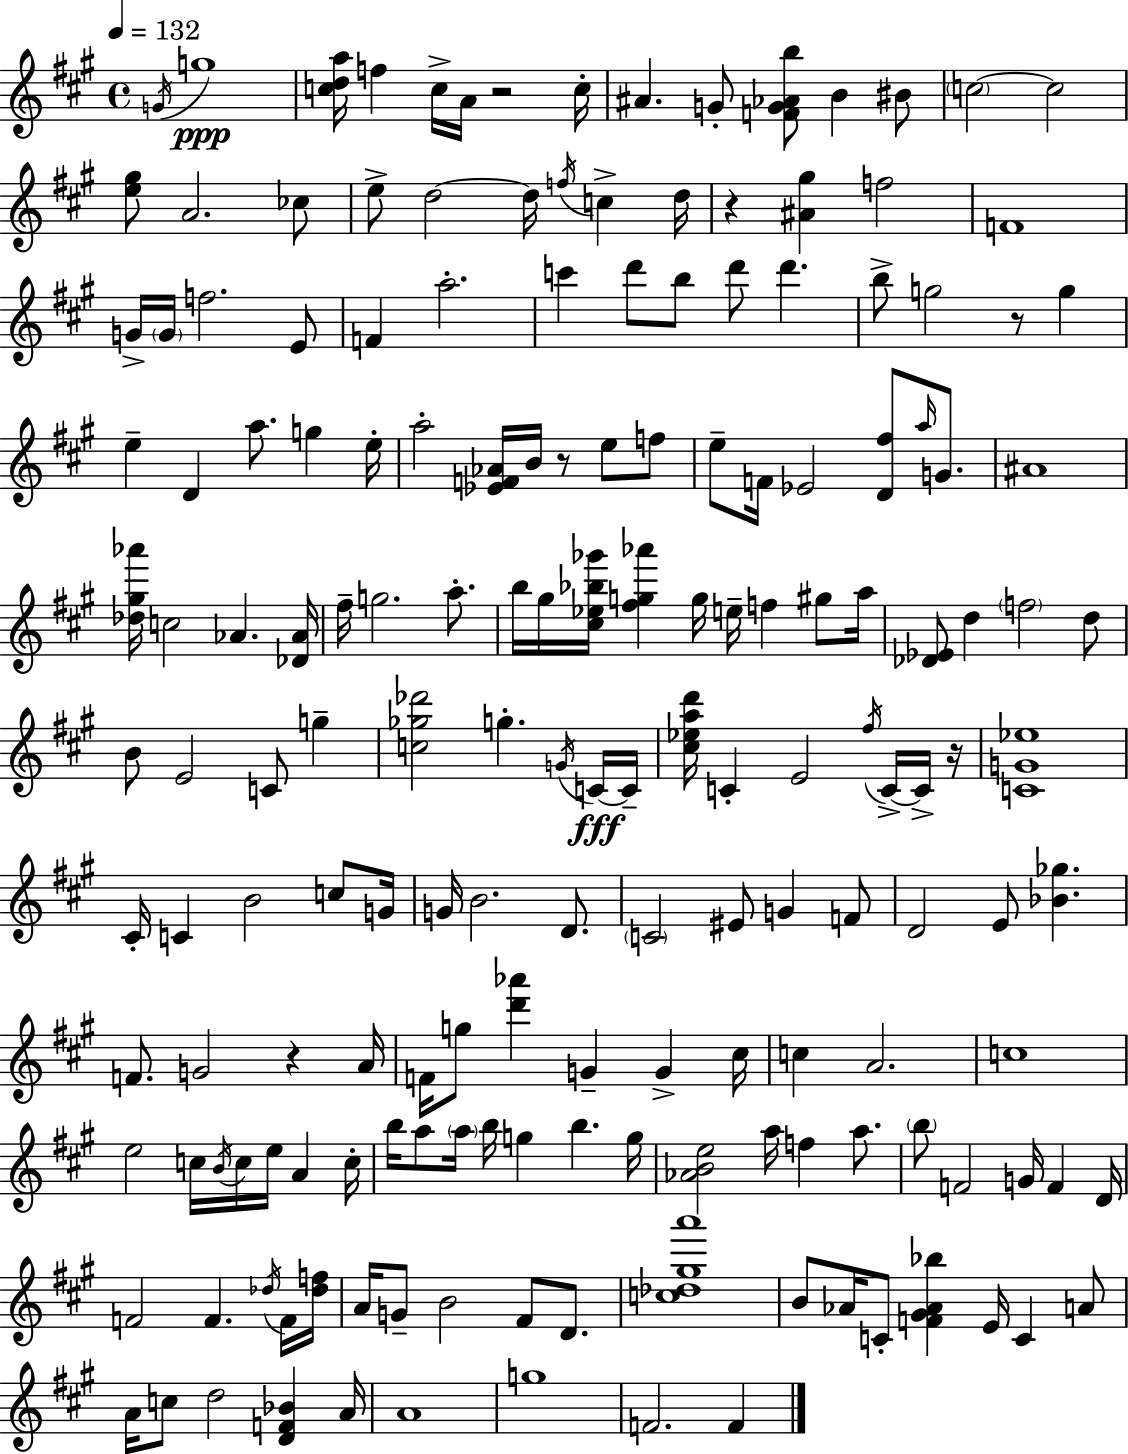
{G4/s} G5/w [C5,D5,A5]/s F5/q C5/s A4/s R/h C5/s A#4/q. G4/e [F4,G4,Ab4,B5]/e B4/q B#4/e C5/h C5/h [E5,G#5]/e A4/h. Cb5/e E5/e D5/h D5/s {F5/s} C5/q D5/s R/q [A#4,G#5]/q F5/h F4/w G4/s G4/s F5/h. E4/e F4/q A5/h. C6/q D6/e B5/e D6/e D6/q. B5/e G5/h R/e G5/q E5/q D4/q A5/e. G5/q E5/s A5/h [Eb4,F4,Ab4]/s B4/s R/e E5/e F5/e E5/e F4/s Eb4/h [D4,F#5]/e {A5/s} G4/e. A#4/w [Db5,G#5,Ab6]/s C5/h Ab4/q. [Db4,Ab4]/s F#5/s G5/h. A5/e. B5/s G#5/s [C#5,Eb5,Bb5,Gb6]/s [F#5,G5,Ab6]/q G5/s E5/s F5/q G#5/e A5/s [Db4,Eb4]/e D5/q F5/h D5/e B4/e E4/h C4/e G5/q [C5,Gb5,Db6]/h G5/q. {G4/s} C4/s C4/s [C#5,Eb5,A5,D6]/s C4/q E4/h {F#5/s} C4/s C4/s R/s [C4,G4,Eb5]/w C#4/s C4/q B4/h C5/e G4/s G4/s B4/h. D4/e. C4/h E#4/e G4/q F4/e D4/h E4/e [Bb4,Gb5]/q. F4/e. G4/h R/q A4/s F4/s G5/e [D6,Ab6]/q G4/q G4/q C#5/s C5/q A4/h. C5/w E5/h C5/s {B4/s} C5/s E5/s A4/q C5/s B5/s A5/e A5/s B5/s G5/q B5/q. G5/s [Ab4,B4,E5]/h A5/s F5/q A5/e. B5/e F4/h G4/s F4/q D4/s F4/h F4/q. {Db5/s} F4/s [Db5,F5]/s A4/s G4/e B4/h F#4/e D4/e. [C5,Db5,G#5,A6]/w B4/e Ab4/s C4/e [F4,G#4,Ab4,Bb5]/q E4/s C4/q A4/e A4/s C5/e D5/h [D4,F4,Bb4]/q A4/s A4/w G5/w F4/h. F4/q